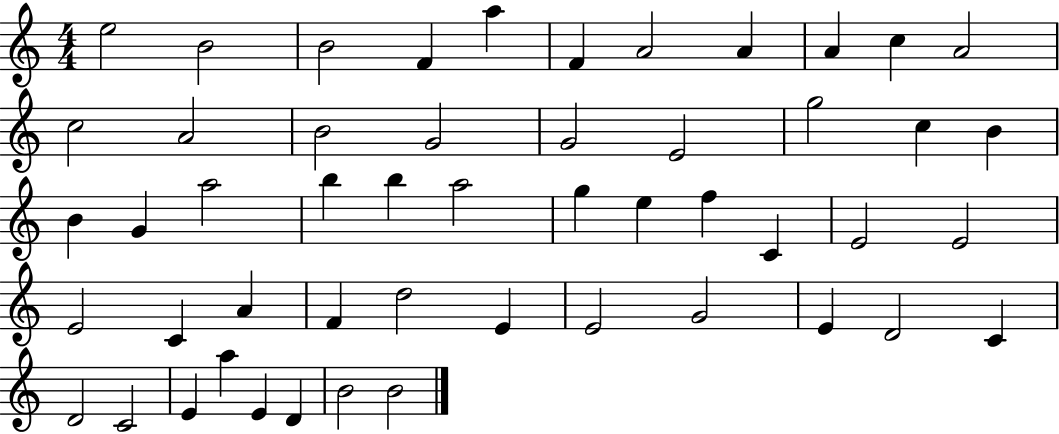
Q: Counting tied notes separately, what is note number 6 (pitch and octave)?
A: F4